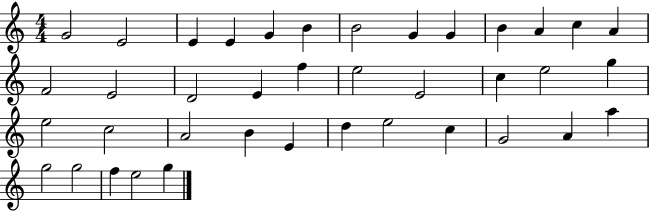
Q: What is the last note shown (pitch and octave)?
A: G5